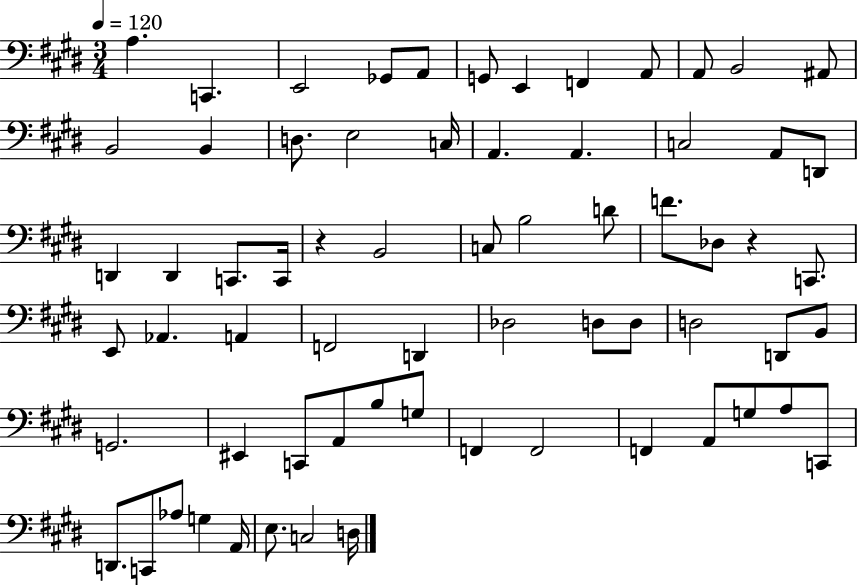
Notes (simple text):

A3/q. C2/q. E2/h Gb2/e A2/e G2/e E2/q F2/q A2/e A2/e B2/h A#2/e B2/h B2/q D3/e. E3/h C3/s A2/q. A2/q. C3/h A2/e D2/e D2/q D2/q C2/e. C2/s R/q B2/h C3/e B3/h D4/e F4/e. Db3/e R/q C2/e. E2/e Ab2/q. A2/q F2/h D2/q Db3/h D3/e D3/e D3/h D2/e B2/e G2/h. E#2/q C2/e A2/e B3/e G3/e F2/q F2/h F2/q A2/e G3/e A3/e C2/e D2/e. C2/e Ab3/e G3/q A2/s E3/e. C3/h D3/s